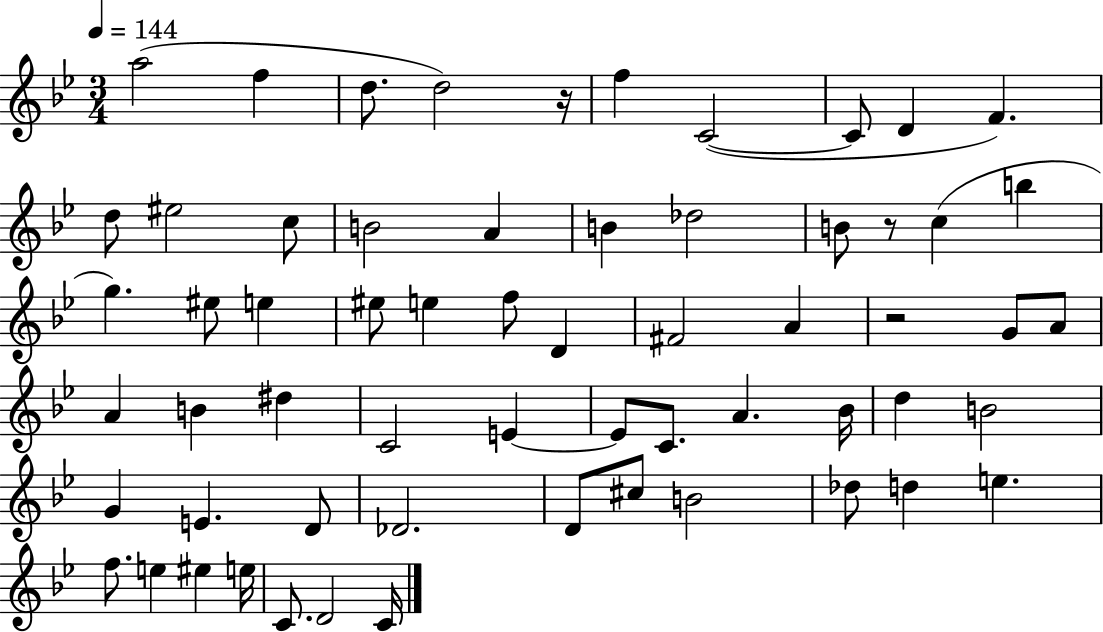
X:1
T:
M:3/4
L:1/8
Q:1/4=144
K:Bb
(a4 f2 | d3/2 d4) z/2 | f2 (C4- | C D2 F3) |
d ^e4 c | =B4 A2 | =B2 _d4 | =B z (c2 =b2 |
g3) ^e =e2 | ^e =e2 f D2 | ^F4 A2 | z4 G A |
A2 =B2 ^d2 | C4 =E2- | =E C3/2 A3 B/2 | d2 =B4 |
G2 =E3 D | _D6 | D ^c =B4 | _d =d2 =e3 |
f3/2 =e2 ^e2 =e/2 | C3/2 D4 C/2 |]